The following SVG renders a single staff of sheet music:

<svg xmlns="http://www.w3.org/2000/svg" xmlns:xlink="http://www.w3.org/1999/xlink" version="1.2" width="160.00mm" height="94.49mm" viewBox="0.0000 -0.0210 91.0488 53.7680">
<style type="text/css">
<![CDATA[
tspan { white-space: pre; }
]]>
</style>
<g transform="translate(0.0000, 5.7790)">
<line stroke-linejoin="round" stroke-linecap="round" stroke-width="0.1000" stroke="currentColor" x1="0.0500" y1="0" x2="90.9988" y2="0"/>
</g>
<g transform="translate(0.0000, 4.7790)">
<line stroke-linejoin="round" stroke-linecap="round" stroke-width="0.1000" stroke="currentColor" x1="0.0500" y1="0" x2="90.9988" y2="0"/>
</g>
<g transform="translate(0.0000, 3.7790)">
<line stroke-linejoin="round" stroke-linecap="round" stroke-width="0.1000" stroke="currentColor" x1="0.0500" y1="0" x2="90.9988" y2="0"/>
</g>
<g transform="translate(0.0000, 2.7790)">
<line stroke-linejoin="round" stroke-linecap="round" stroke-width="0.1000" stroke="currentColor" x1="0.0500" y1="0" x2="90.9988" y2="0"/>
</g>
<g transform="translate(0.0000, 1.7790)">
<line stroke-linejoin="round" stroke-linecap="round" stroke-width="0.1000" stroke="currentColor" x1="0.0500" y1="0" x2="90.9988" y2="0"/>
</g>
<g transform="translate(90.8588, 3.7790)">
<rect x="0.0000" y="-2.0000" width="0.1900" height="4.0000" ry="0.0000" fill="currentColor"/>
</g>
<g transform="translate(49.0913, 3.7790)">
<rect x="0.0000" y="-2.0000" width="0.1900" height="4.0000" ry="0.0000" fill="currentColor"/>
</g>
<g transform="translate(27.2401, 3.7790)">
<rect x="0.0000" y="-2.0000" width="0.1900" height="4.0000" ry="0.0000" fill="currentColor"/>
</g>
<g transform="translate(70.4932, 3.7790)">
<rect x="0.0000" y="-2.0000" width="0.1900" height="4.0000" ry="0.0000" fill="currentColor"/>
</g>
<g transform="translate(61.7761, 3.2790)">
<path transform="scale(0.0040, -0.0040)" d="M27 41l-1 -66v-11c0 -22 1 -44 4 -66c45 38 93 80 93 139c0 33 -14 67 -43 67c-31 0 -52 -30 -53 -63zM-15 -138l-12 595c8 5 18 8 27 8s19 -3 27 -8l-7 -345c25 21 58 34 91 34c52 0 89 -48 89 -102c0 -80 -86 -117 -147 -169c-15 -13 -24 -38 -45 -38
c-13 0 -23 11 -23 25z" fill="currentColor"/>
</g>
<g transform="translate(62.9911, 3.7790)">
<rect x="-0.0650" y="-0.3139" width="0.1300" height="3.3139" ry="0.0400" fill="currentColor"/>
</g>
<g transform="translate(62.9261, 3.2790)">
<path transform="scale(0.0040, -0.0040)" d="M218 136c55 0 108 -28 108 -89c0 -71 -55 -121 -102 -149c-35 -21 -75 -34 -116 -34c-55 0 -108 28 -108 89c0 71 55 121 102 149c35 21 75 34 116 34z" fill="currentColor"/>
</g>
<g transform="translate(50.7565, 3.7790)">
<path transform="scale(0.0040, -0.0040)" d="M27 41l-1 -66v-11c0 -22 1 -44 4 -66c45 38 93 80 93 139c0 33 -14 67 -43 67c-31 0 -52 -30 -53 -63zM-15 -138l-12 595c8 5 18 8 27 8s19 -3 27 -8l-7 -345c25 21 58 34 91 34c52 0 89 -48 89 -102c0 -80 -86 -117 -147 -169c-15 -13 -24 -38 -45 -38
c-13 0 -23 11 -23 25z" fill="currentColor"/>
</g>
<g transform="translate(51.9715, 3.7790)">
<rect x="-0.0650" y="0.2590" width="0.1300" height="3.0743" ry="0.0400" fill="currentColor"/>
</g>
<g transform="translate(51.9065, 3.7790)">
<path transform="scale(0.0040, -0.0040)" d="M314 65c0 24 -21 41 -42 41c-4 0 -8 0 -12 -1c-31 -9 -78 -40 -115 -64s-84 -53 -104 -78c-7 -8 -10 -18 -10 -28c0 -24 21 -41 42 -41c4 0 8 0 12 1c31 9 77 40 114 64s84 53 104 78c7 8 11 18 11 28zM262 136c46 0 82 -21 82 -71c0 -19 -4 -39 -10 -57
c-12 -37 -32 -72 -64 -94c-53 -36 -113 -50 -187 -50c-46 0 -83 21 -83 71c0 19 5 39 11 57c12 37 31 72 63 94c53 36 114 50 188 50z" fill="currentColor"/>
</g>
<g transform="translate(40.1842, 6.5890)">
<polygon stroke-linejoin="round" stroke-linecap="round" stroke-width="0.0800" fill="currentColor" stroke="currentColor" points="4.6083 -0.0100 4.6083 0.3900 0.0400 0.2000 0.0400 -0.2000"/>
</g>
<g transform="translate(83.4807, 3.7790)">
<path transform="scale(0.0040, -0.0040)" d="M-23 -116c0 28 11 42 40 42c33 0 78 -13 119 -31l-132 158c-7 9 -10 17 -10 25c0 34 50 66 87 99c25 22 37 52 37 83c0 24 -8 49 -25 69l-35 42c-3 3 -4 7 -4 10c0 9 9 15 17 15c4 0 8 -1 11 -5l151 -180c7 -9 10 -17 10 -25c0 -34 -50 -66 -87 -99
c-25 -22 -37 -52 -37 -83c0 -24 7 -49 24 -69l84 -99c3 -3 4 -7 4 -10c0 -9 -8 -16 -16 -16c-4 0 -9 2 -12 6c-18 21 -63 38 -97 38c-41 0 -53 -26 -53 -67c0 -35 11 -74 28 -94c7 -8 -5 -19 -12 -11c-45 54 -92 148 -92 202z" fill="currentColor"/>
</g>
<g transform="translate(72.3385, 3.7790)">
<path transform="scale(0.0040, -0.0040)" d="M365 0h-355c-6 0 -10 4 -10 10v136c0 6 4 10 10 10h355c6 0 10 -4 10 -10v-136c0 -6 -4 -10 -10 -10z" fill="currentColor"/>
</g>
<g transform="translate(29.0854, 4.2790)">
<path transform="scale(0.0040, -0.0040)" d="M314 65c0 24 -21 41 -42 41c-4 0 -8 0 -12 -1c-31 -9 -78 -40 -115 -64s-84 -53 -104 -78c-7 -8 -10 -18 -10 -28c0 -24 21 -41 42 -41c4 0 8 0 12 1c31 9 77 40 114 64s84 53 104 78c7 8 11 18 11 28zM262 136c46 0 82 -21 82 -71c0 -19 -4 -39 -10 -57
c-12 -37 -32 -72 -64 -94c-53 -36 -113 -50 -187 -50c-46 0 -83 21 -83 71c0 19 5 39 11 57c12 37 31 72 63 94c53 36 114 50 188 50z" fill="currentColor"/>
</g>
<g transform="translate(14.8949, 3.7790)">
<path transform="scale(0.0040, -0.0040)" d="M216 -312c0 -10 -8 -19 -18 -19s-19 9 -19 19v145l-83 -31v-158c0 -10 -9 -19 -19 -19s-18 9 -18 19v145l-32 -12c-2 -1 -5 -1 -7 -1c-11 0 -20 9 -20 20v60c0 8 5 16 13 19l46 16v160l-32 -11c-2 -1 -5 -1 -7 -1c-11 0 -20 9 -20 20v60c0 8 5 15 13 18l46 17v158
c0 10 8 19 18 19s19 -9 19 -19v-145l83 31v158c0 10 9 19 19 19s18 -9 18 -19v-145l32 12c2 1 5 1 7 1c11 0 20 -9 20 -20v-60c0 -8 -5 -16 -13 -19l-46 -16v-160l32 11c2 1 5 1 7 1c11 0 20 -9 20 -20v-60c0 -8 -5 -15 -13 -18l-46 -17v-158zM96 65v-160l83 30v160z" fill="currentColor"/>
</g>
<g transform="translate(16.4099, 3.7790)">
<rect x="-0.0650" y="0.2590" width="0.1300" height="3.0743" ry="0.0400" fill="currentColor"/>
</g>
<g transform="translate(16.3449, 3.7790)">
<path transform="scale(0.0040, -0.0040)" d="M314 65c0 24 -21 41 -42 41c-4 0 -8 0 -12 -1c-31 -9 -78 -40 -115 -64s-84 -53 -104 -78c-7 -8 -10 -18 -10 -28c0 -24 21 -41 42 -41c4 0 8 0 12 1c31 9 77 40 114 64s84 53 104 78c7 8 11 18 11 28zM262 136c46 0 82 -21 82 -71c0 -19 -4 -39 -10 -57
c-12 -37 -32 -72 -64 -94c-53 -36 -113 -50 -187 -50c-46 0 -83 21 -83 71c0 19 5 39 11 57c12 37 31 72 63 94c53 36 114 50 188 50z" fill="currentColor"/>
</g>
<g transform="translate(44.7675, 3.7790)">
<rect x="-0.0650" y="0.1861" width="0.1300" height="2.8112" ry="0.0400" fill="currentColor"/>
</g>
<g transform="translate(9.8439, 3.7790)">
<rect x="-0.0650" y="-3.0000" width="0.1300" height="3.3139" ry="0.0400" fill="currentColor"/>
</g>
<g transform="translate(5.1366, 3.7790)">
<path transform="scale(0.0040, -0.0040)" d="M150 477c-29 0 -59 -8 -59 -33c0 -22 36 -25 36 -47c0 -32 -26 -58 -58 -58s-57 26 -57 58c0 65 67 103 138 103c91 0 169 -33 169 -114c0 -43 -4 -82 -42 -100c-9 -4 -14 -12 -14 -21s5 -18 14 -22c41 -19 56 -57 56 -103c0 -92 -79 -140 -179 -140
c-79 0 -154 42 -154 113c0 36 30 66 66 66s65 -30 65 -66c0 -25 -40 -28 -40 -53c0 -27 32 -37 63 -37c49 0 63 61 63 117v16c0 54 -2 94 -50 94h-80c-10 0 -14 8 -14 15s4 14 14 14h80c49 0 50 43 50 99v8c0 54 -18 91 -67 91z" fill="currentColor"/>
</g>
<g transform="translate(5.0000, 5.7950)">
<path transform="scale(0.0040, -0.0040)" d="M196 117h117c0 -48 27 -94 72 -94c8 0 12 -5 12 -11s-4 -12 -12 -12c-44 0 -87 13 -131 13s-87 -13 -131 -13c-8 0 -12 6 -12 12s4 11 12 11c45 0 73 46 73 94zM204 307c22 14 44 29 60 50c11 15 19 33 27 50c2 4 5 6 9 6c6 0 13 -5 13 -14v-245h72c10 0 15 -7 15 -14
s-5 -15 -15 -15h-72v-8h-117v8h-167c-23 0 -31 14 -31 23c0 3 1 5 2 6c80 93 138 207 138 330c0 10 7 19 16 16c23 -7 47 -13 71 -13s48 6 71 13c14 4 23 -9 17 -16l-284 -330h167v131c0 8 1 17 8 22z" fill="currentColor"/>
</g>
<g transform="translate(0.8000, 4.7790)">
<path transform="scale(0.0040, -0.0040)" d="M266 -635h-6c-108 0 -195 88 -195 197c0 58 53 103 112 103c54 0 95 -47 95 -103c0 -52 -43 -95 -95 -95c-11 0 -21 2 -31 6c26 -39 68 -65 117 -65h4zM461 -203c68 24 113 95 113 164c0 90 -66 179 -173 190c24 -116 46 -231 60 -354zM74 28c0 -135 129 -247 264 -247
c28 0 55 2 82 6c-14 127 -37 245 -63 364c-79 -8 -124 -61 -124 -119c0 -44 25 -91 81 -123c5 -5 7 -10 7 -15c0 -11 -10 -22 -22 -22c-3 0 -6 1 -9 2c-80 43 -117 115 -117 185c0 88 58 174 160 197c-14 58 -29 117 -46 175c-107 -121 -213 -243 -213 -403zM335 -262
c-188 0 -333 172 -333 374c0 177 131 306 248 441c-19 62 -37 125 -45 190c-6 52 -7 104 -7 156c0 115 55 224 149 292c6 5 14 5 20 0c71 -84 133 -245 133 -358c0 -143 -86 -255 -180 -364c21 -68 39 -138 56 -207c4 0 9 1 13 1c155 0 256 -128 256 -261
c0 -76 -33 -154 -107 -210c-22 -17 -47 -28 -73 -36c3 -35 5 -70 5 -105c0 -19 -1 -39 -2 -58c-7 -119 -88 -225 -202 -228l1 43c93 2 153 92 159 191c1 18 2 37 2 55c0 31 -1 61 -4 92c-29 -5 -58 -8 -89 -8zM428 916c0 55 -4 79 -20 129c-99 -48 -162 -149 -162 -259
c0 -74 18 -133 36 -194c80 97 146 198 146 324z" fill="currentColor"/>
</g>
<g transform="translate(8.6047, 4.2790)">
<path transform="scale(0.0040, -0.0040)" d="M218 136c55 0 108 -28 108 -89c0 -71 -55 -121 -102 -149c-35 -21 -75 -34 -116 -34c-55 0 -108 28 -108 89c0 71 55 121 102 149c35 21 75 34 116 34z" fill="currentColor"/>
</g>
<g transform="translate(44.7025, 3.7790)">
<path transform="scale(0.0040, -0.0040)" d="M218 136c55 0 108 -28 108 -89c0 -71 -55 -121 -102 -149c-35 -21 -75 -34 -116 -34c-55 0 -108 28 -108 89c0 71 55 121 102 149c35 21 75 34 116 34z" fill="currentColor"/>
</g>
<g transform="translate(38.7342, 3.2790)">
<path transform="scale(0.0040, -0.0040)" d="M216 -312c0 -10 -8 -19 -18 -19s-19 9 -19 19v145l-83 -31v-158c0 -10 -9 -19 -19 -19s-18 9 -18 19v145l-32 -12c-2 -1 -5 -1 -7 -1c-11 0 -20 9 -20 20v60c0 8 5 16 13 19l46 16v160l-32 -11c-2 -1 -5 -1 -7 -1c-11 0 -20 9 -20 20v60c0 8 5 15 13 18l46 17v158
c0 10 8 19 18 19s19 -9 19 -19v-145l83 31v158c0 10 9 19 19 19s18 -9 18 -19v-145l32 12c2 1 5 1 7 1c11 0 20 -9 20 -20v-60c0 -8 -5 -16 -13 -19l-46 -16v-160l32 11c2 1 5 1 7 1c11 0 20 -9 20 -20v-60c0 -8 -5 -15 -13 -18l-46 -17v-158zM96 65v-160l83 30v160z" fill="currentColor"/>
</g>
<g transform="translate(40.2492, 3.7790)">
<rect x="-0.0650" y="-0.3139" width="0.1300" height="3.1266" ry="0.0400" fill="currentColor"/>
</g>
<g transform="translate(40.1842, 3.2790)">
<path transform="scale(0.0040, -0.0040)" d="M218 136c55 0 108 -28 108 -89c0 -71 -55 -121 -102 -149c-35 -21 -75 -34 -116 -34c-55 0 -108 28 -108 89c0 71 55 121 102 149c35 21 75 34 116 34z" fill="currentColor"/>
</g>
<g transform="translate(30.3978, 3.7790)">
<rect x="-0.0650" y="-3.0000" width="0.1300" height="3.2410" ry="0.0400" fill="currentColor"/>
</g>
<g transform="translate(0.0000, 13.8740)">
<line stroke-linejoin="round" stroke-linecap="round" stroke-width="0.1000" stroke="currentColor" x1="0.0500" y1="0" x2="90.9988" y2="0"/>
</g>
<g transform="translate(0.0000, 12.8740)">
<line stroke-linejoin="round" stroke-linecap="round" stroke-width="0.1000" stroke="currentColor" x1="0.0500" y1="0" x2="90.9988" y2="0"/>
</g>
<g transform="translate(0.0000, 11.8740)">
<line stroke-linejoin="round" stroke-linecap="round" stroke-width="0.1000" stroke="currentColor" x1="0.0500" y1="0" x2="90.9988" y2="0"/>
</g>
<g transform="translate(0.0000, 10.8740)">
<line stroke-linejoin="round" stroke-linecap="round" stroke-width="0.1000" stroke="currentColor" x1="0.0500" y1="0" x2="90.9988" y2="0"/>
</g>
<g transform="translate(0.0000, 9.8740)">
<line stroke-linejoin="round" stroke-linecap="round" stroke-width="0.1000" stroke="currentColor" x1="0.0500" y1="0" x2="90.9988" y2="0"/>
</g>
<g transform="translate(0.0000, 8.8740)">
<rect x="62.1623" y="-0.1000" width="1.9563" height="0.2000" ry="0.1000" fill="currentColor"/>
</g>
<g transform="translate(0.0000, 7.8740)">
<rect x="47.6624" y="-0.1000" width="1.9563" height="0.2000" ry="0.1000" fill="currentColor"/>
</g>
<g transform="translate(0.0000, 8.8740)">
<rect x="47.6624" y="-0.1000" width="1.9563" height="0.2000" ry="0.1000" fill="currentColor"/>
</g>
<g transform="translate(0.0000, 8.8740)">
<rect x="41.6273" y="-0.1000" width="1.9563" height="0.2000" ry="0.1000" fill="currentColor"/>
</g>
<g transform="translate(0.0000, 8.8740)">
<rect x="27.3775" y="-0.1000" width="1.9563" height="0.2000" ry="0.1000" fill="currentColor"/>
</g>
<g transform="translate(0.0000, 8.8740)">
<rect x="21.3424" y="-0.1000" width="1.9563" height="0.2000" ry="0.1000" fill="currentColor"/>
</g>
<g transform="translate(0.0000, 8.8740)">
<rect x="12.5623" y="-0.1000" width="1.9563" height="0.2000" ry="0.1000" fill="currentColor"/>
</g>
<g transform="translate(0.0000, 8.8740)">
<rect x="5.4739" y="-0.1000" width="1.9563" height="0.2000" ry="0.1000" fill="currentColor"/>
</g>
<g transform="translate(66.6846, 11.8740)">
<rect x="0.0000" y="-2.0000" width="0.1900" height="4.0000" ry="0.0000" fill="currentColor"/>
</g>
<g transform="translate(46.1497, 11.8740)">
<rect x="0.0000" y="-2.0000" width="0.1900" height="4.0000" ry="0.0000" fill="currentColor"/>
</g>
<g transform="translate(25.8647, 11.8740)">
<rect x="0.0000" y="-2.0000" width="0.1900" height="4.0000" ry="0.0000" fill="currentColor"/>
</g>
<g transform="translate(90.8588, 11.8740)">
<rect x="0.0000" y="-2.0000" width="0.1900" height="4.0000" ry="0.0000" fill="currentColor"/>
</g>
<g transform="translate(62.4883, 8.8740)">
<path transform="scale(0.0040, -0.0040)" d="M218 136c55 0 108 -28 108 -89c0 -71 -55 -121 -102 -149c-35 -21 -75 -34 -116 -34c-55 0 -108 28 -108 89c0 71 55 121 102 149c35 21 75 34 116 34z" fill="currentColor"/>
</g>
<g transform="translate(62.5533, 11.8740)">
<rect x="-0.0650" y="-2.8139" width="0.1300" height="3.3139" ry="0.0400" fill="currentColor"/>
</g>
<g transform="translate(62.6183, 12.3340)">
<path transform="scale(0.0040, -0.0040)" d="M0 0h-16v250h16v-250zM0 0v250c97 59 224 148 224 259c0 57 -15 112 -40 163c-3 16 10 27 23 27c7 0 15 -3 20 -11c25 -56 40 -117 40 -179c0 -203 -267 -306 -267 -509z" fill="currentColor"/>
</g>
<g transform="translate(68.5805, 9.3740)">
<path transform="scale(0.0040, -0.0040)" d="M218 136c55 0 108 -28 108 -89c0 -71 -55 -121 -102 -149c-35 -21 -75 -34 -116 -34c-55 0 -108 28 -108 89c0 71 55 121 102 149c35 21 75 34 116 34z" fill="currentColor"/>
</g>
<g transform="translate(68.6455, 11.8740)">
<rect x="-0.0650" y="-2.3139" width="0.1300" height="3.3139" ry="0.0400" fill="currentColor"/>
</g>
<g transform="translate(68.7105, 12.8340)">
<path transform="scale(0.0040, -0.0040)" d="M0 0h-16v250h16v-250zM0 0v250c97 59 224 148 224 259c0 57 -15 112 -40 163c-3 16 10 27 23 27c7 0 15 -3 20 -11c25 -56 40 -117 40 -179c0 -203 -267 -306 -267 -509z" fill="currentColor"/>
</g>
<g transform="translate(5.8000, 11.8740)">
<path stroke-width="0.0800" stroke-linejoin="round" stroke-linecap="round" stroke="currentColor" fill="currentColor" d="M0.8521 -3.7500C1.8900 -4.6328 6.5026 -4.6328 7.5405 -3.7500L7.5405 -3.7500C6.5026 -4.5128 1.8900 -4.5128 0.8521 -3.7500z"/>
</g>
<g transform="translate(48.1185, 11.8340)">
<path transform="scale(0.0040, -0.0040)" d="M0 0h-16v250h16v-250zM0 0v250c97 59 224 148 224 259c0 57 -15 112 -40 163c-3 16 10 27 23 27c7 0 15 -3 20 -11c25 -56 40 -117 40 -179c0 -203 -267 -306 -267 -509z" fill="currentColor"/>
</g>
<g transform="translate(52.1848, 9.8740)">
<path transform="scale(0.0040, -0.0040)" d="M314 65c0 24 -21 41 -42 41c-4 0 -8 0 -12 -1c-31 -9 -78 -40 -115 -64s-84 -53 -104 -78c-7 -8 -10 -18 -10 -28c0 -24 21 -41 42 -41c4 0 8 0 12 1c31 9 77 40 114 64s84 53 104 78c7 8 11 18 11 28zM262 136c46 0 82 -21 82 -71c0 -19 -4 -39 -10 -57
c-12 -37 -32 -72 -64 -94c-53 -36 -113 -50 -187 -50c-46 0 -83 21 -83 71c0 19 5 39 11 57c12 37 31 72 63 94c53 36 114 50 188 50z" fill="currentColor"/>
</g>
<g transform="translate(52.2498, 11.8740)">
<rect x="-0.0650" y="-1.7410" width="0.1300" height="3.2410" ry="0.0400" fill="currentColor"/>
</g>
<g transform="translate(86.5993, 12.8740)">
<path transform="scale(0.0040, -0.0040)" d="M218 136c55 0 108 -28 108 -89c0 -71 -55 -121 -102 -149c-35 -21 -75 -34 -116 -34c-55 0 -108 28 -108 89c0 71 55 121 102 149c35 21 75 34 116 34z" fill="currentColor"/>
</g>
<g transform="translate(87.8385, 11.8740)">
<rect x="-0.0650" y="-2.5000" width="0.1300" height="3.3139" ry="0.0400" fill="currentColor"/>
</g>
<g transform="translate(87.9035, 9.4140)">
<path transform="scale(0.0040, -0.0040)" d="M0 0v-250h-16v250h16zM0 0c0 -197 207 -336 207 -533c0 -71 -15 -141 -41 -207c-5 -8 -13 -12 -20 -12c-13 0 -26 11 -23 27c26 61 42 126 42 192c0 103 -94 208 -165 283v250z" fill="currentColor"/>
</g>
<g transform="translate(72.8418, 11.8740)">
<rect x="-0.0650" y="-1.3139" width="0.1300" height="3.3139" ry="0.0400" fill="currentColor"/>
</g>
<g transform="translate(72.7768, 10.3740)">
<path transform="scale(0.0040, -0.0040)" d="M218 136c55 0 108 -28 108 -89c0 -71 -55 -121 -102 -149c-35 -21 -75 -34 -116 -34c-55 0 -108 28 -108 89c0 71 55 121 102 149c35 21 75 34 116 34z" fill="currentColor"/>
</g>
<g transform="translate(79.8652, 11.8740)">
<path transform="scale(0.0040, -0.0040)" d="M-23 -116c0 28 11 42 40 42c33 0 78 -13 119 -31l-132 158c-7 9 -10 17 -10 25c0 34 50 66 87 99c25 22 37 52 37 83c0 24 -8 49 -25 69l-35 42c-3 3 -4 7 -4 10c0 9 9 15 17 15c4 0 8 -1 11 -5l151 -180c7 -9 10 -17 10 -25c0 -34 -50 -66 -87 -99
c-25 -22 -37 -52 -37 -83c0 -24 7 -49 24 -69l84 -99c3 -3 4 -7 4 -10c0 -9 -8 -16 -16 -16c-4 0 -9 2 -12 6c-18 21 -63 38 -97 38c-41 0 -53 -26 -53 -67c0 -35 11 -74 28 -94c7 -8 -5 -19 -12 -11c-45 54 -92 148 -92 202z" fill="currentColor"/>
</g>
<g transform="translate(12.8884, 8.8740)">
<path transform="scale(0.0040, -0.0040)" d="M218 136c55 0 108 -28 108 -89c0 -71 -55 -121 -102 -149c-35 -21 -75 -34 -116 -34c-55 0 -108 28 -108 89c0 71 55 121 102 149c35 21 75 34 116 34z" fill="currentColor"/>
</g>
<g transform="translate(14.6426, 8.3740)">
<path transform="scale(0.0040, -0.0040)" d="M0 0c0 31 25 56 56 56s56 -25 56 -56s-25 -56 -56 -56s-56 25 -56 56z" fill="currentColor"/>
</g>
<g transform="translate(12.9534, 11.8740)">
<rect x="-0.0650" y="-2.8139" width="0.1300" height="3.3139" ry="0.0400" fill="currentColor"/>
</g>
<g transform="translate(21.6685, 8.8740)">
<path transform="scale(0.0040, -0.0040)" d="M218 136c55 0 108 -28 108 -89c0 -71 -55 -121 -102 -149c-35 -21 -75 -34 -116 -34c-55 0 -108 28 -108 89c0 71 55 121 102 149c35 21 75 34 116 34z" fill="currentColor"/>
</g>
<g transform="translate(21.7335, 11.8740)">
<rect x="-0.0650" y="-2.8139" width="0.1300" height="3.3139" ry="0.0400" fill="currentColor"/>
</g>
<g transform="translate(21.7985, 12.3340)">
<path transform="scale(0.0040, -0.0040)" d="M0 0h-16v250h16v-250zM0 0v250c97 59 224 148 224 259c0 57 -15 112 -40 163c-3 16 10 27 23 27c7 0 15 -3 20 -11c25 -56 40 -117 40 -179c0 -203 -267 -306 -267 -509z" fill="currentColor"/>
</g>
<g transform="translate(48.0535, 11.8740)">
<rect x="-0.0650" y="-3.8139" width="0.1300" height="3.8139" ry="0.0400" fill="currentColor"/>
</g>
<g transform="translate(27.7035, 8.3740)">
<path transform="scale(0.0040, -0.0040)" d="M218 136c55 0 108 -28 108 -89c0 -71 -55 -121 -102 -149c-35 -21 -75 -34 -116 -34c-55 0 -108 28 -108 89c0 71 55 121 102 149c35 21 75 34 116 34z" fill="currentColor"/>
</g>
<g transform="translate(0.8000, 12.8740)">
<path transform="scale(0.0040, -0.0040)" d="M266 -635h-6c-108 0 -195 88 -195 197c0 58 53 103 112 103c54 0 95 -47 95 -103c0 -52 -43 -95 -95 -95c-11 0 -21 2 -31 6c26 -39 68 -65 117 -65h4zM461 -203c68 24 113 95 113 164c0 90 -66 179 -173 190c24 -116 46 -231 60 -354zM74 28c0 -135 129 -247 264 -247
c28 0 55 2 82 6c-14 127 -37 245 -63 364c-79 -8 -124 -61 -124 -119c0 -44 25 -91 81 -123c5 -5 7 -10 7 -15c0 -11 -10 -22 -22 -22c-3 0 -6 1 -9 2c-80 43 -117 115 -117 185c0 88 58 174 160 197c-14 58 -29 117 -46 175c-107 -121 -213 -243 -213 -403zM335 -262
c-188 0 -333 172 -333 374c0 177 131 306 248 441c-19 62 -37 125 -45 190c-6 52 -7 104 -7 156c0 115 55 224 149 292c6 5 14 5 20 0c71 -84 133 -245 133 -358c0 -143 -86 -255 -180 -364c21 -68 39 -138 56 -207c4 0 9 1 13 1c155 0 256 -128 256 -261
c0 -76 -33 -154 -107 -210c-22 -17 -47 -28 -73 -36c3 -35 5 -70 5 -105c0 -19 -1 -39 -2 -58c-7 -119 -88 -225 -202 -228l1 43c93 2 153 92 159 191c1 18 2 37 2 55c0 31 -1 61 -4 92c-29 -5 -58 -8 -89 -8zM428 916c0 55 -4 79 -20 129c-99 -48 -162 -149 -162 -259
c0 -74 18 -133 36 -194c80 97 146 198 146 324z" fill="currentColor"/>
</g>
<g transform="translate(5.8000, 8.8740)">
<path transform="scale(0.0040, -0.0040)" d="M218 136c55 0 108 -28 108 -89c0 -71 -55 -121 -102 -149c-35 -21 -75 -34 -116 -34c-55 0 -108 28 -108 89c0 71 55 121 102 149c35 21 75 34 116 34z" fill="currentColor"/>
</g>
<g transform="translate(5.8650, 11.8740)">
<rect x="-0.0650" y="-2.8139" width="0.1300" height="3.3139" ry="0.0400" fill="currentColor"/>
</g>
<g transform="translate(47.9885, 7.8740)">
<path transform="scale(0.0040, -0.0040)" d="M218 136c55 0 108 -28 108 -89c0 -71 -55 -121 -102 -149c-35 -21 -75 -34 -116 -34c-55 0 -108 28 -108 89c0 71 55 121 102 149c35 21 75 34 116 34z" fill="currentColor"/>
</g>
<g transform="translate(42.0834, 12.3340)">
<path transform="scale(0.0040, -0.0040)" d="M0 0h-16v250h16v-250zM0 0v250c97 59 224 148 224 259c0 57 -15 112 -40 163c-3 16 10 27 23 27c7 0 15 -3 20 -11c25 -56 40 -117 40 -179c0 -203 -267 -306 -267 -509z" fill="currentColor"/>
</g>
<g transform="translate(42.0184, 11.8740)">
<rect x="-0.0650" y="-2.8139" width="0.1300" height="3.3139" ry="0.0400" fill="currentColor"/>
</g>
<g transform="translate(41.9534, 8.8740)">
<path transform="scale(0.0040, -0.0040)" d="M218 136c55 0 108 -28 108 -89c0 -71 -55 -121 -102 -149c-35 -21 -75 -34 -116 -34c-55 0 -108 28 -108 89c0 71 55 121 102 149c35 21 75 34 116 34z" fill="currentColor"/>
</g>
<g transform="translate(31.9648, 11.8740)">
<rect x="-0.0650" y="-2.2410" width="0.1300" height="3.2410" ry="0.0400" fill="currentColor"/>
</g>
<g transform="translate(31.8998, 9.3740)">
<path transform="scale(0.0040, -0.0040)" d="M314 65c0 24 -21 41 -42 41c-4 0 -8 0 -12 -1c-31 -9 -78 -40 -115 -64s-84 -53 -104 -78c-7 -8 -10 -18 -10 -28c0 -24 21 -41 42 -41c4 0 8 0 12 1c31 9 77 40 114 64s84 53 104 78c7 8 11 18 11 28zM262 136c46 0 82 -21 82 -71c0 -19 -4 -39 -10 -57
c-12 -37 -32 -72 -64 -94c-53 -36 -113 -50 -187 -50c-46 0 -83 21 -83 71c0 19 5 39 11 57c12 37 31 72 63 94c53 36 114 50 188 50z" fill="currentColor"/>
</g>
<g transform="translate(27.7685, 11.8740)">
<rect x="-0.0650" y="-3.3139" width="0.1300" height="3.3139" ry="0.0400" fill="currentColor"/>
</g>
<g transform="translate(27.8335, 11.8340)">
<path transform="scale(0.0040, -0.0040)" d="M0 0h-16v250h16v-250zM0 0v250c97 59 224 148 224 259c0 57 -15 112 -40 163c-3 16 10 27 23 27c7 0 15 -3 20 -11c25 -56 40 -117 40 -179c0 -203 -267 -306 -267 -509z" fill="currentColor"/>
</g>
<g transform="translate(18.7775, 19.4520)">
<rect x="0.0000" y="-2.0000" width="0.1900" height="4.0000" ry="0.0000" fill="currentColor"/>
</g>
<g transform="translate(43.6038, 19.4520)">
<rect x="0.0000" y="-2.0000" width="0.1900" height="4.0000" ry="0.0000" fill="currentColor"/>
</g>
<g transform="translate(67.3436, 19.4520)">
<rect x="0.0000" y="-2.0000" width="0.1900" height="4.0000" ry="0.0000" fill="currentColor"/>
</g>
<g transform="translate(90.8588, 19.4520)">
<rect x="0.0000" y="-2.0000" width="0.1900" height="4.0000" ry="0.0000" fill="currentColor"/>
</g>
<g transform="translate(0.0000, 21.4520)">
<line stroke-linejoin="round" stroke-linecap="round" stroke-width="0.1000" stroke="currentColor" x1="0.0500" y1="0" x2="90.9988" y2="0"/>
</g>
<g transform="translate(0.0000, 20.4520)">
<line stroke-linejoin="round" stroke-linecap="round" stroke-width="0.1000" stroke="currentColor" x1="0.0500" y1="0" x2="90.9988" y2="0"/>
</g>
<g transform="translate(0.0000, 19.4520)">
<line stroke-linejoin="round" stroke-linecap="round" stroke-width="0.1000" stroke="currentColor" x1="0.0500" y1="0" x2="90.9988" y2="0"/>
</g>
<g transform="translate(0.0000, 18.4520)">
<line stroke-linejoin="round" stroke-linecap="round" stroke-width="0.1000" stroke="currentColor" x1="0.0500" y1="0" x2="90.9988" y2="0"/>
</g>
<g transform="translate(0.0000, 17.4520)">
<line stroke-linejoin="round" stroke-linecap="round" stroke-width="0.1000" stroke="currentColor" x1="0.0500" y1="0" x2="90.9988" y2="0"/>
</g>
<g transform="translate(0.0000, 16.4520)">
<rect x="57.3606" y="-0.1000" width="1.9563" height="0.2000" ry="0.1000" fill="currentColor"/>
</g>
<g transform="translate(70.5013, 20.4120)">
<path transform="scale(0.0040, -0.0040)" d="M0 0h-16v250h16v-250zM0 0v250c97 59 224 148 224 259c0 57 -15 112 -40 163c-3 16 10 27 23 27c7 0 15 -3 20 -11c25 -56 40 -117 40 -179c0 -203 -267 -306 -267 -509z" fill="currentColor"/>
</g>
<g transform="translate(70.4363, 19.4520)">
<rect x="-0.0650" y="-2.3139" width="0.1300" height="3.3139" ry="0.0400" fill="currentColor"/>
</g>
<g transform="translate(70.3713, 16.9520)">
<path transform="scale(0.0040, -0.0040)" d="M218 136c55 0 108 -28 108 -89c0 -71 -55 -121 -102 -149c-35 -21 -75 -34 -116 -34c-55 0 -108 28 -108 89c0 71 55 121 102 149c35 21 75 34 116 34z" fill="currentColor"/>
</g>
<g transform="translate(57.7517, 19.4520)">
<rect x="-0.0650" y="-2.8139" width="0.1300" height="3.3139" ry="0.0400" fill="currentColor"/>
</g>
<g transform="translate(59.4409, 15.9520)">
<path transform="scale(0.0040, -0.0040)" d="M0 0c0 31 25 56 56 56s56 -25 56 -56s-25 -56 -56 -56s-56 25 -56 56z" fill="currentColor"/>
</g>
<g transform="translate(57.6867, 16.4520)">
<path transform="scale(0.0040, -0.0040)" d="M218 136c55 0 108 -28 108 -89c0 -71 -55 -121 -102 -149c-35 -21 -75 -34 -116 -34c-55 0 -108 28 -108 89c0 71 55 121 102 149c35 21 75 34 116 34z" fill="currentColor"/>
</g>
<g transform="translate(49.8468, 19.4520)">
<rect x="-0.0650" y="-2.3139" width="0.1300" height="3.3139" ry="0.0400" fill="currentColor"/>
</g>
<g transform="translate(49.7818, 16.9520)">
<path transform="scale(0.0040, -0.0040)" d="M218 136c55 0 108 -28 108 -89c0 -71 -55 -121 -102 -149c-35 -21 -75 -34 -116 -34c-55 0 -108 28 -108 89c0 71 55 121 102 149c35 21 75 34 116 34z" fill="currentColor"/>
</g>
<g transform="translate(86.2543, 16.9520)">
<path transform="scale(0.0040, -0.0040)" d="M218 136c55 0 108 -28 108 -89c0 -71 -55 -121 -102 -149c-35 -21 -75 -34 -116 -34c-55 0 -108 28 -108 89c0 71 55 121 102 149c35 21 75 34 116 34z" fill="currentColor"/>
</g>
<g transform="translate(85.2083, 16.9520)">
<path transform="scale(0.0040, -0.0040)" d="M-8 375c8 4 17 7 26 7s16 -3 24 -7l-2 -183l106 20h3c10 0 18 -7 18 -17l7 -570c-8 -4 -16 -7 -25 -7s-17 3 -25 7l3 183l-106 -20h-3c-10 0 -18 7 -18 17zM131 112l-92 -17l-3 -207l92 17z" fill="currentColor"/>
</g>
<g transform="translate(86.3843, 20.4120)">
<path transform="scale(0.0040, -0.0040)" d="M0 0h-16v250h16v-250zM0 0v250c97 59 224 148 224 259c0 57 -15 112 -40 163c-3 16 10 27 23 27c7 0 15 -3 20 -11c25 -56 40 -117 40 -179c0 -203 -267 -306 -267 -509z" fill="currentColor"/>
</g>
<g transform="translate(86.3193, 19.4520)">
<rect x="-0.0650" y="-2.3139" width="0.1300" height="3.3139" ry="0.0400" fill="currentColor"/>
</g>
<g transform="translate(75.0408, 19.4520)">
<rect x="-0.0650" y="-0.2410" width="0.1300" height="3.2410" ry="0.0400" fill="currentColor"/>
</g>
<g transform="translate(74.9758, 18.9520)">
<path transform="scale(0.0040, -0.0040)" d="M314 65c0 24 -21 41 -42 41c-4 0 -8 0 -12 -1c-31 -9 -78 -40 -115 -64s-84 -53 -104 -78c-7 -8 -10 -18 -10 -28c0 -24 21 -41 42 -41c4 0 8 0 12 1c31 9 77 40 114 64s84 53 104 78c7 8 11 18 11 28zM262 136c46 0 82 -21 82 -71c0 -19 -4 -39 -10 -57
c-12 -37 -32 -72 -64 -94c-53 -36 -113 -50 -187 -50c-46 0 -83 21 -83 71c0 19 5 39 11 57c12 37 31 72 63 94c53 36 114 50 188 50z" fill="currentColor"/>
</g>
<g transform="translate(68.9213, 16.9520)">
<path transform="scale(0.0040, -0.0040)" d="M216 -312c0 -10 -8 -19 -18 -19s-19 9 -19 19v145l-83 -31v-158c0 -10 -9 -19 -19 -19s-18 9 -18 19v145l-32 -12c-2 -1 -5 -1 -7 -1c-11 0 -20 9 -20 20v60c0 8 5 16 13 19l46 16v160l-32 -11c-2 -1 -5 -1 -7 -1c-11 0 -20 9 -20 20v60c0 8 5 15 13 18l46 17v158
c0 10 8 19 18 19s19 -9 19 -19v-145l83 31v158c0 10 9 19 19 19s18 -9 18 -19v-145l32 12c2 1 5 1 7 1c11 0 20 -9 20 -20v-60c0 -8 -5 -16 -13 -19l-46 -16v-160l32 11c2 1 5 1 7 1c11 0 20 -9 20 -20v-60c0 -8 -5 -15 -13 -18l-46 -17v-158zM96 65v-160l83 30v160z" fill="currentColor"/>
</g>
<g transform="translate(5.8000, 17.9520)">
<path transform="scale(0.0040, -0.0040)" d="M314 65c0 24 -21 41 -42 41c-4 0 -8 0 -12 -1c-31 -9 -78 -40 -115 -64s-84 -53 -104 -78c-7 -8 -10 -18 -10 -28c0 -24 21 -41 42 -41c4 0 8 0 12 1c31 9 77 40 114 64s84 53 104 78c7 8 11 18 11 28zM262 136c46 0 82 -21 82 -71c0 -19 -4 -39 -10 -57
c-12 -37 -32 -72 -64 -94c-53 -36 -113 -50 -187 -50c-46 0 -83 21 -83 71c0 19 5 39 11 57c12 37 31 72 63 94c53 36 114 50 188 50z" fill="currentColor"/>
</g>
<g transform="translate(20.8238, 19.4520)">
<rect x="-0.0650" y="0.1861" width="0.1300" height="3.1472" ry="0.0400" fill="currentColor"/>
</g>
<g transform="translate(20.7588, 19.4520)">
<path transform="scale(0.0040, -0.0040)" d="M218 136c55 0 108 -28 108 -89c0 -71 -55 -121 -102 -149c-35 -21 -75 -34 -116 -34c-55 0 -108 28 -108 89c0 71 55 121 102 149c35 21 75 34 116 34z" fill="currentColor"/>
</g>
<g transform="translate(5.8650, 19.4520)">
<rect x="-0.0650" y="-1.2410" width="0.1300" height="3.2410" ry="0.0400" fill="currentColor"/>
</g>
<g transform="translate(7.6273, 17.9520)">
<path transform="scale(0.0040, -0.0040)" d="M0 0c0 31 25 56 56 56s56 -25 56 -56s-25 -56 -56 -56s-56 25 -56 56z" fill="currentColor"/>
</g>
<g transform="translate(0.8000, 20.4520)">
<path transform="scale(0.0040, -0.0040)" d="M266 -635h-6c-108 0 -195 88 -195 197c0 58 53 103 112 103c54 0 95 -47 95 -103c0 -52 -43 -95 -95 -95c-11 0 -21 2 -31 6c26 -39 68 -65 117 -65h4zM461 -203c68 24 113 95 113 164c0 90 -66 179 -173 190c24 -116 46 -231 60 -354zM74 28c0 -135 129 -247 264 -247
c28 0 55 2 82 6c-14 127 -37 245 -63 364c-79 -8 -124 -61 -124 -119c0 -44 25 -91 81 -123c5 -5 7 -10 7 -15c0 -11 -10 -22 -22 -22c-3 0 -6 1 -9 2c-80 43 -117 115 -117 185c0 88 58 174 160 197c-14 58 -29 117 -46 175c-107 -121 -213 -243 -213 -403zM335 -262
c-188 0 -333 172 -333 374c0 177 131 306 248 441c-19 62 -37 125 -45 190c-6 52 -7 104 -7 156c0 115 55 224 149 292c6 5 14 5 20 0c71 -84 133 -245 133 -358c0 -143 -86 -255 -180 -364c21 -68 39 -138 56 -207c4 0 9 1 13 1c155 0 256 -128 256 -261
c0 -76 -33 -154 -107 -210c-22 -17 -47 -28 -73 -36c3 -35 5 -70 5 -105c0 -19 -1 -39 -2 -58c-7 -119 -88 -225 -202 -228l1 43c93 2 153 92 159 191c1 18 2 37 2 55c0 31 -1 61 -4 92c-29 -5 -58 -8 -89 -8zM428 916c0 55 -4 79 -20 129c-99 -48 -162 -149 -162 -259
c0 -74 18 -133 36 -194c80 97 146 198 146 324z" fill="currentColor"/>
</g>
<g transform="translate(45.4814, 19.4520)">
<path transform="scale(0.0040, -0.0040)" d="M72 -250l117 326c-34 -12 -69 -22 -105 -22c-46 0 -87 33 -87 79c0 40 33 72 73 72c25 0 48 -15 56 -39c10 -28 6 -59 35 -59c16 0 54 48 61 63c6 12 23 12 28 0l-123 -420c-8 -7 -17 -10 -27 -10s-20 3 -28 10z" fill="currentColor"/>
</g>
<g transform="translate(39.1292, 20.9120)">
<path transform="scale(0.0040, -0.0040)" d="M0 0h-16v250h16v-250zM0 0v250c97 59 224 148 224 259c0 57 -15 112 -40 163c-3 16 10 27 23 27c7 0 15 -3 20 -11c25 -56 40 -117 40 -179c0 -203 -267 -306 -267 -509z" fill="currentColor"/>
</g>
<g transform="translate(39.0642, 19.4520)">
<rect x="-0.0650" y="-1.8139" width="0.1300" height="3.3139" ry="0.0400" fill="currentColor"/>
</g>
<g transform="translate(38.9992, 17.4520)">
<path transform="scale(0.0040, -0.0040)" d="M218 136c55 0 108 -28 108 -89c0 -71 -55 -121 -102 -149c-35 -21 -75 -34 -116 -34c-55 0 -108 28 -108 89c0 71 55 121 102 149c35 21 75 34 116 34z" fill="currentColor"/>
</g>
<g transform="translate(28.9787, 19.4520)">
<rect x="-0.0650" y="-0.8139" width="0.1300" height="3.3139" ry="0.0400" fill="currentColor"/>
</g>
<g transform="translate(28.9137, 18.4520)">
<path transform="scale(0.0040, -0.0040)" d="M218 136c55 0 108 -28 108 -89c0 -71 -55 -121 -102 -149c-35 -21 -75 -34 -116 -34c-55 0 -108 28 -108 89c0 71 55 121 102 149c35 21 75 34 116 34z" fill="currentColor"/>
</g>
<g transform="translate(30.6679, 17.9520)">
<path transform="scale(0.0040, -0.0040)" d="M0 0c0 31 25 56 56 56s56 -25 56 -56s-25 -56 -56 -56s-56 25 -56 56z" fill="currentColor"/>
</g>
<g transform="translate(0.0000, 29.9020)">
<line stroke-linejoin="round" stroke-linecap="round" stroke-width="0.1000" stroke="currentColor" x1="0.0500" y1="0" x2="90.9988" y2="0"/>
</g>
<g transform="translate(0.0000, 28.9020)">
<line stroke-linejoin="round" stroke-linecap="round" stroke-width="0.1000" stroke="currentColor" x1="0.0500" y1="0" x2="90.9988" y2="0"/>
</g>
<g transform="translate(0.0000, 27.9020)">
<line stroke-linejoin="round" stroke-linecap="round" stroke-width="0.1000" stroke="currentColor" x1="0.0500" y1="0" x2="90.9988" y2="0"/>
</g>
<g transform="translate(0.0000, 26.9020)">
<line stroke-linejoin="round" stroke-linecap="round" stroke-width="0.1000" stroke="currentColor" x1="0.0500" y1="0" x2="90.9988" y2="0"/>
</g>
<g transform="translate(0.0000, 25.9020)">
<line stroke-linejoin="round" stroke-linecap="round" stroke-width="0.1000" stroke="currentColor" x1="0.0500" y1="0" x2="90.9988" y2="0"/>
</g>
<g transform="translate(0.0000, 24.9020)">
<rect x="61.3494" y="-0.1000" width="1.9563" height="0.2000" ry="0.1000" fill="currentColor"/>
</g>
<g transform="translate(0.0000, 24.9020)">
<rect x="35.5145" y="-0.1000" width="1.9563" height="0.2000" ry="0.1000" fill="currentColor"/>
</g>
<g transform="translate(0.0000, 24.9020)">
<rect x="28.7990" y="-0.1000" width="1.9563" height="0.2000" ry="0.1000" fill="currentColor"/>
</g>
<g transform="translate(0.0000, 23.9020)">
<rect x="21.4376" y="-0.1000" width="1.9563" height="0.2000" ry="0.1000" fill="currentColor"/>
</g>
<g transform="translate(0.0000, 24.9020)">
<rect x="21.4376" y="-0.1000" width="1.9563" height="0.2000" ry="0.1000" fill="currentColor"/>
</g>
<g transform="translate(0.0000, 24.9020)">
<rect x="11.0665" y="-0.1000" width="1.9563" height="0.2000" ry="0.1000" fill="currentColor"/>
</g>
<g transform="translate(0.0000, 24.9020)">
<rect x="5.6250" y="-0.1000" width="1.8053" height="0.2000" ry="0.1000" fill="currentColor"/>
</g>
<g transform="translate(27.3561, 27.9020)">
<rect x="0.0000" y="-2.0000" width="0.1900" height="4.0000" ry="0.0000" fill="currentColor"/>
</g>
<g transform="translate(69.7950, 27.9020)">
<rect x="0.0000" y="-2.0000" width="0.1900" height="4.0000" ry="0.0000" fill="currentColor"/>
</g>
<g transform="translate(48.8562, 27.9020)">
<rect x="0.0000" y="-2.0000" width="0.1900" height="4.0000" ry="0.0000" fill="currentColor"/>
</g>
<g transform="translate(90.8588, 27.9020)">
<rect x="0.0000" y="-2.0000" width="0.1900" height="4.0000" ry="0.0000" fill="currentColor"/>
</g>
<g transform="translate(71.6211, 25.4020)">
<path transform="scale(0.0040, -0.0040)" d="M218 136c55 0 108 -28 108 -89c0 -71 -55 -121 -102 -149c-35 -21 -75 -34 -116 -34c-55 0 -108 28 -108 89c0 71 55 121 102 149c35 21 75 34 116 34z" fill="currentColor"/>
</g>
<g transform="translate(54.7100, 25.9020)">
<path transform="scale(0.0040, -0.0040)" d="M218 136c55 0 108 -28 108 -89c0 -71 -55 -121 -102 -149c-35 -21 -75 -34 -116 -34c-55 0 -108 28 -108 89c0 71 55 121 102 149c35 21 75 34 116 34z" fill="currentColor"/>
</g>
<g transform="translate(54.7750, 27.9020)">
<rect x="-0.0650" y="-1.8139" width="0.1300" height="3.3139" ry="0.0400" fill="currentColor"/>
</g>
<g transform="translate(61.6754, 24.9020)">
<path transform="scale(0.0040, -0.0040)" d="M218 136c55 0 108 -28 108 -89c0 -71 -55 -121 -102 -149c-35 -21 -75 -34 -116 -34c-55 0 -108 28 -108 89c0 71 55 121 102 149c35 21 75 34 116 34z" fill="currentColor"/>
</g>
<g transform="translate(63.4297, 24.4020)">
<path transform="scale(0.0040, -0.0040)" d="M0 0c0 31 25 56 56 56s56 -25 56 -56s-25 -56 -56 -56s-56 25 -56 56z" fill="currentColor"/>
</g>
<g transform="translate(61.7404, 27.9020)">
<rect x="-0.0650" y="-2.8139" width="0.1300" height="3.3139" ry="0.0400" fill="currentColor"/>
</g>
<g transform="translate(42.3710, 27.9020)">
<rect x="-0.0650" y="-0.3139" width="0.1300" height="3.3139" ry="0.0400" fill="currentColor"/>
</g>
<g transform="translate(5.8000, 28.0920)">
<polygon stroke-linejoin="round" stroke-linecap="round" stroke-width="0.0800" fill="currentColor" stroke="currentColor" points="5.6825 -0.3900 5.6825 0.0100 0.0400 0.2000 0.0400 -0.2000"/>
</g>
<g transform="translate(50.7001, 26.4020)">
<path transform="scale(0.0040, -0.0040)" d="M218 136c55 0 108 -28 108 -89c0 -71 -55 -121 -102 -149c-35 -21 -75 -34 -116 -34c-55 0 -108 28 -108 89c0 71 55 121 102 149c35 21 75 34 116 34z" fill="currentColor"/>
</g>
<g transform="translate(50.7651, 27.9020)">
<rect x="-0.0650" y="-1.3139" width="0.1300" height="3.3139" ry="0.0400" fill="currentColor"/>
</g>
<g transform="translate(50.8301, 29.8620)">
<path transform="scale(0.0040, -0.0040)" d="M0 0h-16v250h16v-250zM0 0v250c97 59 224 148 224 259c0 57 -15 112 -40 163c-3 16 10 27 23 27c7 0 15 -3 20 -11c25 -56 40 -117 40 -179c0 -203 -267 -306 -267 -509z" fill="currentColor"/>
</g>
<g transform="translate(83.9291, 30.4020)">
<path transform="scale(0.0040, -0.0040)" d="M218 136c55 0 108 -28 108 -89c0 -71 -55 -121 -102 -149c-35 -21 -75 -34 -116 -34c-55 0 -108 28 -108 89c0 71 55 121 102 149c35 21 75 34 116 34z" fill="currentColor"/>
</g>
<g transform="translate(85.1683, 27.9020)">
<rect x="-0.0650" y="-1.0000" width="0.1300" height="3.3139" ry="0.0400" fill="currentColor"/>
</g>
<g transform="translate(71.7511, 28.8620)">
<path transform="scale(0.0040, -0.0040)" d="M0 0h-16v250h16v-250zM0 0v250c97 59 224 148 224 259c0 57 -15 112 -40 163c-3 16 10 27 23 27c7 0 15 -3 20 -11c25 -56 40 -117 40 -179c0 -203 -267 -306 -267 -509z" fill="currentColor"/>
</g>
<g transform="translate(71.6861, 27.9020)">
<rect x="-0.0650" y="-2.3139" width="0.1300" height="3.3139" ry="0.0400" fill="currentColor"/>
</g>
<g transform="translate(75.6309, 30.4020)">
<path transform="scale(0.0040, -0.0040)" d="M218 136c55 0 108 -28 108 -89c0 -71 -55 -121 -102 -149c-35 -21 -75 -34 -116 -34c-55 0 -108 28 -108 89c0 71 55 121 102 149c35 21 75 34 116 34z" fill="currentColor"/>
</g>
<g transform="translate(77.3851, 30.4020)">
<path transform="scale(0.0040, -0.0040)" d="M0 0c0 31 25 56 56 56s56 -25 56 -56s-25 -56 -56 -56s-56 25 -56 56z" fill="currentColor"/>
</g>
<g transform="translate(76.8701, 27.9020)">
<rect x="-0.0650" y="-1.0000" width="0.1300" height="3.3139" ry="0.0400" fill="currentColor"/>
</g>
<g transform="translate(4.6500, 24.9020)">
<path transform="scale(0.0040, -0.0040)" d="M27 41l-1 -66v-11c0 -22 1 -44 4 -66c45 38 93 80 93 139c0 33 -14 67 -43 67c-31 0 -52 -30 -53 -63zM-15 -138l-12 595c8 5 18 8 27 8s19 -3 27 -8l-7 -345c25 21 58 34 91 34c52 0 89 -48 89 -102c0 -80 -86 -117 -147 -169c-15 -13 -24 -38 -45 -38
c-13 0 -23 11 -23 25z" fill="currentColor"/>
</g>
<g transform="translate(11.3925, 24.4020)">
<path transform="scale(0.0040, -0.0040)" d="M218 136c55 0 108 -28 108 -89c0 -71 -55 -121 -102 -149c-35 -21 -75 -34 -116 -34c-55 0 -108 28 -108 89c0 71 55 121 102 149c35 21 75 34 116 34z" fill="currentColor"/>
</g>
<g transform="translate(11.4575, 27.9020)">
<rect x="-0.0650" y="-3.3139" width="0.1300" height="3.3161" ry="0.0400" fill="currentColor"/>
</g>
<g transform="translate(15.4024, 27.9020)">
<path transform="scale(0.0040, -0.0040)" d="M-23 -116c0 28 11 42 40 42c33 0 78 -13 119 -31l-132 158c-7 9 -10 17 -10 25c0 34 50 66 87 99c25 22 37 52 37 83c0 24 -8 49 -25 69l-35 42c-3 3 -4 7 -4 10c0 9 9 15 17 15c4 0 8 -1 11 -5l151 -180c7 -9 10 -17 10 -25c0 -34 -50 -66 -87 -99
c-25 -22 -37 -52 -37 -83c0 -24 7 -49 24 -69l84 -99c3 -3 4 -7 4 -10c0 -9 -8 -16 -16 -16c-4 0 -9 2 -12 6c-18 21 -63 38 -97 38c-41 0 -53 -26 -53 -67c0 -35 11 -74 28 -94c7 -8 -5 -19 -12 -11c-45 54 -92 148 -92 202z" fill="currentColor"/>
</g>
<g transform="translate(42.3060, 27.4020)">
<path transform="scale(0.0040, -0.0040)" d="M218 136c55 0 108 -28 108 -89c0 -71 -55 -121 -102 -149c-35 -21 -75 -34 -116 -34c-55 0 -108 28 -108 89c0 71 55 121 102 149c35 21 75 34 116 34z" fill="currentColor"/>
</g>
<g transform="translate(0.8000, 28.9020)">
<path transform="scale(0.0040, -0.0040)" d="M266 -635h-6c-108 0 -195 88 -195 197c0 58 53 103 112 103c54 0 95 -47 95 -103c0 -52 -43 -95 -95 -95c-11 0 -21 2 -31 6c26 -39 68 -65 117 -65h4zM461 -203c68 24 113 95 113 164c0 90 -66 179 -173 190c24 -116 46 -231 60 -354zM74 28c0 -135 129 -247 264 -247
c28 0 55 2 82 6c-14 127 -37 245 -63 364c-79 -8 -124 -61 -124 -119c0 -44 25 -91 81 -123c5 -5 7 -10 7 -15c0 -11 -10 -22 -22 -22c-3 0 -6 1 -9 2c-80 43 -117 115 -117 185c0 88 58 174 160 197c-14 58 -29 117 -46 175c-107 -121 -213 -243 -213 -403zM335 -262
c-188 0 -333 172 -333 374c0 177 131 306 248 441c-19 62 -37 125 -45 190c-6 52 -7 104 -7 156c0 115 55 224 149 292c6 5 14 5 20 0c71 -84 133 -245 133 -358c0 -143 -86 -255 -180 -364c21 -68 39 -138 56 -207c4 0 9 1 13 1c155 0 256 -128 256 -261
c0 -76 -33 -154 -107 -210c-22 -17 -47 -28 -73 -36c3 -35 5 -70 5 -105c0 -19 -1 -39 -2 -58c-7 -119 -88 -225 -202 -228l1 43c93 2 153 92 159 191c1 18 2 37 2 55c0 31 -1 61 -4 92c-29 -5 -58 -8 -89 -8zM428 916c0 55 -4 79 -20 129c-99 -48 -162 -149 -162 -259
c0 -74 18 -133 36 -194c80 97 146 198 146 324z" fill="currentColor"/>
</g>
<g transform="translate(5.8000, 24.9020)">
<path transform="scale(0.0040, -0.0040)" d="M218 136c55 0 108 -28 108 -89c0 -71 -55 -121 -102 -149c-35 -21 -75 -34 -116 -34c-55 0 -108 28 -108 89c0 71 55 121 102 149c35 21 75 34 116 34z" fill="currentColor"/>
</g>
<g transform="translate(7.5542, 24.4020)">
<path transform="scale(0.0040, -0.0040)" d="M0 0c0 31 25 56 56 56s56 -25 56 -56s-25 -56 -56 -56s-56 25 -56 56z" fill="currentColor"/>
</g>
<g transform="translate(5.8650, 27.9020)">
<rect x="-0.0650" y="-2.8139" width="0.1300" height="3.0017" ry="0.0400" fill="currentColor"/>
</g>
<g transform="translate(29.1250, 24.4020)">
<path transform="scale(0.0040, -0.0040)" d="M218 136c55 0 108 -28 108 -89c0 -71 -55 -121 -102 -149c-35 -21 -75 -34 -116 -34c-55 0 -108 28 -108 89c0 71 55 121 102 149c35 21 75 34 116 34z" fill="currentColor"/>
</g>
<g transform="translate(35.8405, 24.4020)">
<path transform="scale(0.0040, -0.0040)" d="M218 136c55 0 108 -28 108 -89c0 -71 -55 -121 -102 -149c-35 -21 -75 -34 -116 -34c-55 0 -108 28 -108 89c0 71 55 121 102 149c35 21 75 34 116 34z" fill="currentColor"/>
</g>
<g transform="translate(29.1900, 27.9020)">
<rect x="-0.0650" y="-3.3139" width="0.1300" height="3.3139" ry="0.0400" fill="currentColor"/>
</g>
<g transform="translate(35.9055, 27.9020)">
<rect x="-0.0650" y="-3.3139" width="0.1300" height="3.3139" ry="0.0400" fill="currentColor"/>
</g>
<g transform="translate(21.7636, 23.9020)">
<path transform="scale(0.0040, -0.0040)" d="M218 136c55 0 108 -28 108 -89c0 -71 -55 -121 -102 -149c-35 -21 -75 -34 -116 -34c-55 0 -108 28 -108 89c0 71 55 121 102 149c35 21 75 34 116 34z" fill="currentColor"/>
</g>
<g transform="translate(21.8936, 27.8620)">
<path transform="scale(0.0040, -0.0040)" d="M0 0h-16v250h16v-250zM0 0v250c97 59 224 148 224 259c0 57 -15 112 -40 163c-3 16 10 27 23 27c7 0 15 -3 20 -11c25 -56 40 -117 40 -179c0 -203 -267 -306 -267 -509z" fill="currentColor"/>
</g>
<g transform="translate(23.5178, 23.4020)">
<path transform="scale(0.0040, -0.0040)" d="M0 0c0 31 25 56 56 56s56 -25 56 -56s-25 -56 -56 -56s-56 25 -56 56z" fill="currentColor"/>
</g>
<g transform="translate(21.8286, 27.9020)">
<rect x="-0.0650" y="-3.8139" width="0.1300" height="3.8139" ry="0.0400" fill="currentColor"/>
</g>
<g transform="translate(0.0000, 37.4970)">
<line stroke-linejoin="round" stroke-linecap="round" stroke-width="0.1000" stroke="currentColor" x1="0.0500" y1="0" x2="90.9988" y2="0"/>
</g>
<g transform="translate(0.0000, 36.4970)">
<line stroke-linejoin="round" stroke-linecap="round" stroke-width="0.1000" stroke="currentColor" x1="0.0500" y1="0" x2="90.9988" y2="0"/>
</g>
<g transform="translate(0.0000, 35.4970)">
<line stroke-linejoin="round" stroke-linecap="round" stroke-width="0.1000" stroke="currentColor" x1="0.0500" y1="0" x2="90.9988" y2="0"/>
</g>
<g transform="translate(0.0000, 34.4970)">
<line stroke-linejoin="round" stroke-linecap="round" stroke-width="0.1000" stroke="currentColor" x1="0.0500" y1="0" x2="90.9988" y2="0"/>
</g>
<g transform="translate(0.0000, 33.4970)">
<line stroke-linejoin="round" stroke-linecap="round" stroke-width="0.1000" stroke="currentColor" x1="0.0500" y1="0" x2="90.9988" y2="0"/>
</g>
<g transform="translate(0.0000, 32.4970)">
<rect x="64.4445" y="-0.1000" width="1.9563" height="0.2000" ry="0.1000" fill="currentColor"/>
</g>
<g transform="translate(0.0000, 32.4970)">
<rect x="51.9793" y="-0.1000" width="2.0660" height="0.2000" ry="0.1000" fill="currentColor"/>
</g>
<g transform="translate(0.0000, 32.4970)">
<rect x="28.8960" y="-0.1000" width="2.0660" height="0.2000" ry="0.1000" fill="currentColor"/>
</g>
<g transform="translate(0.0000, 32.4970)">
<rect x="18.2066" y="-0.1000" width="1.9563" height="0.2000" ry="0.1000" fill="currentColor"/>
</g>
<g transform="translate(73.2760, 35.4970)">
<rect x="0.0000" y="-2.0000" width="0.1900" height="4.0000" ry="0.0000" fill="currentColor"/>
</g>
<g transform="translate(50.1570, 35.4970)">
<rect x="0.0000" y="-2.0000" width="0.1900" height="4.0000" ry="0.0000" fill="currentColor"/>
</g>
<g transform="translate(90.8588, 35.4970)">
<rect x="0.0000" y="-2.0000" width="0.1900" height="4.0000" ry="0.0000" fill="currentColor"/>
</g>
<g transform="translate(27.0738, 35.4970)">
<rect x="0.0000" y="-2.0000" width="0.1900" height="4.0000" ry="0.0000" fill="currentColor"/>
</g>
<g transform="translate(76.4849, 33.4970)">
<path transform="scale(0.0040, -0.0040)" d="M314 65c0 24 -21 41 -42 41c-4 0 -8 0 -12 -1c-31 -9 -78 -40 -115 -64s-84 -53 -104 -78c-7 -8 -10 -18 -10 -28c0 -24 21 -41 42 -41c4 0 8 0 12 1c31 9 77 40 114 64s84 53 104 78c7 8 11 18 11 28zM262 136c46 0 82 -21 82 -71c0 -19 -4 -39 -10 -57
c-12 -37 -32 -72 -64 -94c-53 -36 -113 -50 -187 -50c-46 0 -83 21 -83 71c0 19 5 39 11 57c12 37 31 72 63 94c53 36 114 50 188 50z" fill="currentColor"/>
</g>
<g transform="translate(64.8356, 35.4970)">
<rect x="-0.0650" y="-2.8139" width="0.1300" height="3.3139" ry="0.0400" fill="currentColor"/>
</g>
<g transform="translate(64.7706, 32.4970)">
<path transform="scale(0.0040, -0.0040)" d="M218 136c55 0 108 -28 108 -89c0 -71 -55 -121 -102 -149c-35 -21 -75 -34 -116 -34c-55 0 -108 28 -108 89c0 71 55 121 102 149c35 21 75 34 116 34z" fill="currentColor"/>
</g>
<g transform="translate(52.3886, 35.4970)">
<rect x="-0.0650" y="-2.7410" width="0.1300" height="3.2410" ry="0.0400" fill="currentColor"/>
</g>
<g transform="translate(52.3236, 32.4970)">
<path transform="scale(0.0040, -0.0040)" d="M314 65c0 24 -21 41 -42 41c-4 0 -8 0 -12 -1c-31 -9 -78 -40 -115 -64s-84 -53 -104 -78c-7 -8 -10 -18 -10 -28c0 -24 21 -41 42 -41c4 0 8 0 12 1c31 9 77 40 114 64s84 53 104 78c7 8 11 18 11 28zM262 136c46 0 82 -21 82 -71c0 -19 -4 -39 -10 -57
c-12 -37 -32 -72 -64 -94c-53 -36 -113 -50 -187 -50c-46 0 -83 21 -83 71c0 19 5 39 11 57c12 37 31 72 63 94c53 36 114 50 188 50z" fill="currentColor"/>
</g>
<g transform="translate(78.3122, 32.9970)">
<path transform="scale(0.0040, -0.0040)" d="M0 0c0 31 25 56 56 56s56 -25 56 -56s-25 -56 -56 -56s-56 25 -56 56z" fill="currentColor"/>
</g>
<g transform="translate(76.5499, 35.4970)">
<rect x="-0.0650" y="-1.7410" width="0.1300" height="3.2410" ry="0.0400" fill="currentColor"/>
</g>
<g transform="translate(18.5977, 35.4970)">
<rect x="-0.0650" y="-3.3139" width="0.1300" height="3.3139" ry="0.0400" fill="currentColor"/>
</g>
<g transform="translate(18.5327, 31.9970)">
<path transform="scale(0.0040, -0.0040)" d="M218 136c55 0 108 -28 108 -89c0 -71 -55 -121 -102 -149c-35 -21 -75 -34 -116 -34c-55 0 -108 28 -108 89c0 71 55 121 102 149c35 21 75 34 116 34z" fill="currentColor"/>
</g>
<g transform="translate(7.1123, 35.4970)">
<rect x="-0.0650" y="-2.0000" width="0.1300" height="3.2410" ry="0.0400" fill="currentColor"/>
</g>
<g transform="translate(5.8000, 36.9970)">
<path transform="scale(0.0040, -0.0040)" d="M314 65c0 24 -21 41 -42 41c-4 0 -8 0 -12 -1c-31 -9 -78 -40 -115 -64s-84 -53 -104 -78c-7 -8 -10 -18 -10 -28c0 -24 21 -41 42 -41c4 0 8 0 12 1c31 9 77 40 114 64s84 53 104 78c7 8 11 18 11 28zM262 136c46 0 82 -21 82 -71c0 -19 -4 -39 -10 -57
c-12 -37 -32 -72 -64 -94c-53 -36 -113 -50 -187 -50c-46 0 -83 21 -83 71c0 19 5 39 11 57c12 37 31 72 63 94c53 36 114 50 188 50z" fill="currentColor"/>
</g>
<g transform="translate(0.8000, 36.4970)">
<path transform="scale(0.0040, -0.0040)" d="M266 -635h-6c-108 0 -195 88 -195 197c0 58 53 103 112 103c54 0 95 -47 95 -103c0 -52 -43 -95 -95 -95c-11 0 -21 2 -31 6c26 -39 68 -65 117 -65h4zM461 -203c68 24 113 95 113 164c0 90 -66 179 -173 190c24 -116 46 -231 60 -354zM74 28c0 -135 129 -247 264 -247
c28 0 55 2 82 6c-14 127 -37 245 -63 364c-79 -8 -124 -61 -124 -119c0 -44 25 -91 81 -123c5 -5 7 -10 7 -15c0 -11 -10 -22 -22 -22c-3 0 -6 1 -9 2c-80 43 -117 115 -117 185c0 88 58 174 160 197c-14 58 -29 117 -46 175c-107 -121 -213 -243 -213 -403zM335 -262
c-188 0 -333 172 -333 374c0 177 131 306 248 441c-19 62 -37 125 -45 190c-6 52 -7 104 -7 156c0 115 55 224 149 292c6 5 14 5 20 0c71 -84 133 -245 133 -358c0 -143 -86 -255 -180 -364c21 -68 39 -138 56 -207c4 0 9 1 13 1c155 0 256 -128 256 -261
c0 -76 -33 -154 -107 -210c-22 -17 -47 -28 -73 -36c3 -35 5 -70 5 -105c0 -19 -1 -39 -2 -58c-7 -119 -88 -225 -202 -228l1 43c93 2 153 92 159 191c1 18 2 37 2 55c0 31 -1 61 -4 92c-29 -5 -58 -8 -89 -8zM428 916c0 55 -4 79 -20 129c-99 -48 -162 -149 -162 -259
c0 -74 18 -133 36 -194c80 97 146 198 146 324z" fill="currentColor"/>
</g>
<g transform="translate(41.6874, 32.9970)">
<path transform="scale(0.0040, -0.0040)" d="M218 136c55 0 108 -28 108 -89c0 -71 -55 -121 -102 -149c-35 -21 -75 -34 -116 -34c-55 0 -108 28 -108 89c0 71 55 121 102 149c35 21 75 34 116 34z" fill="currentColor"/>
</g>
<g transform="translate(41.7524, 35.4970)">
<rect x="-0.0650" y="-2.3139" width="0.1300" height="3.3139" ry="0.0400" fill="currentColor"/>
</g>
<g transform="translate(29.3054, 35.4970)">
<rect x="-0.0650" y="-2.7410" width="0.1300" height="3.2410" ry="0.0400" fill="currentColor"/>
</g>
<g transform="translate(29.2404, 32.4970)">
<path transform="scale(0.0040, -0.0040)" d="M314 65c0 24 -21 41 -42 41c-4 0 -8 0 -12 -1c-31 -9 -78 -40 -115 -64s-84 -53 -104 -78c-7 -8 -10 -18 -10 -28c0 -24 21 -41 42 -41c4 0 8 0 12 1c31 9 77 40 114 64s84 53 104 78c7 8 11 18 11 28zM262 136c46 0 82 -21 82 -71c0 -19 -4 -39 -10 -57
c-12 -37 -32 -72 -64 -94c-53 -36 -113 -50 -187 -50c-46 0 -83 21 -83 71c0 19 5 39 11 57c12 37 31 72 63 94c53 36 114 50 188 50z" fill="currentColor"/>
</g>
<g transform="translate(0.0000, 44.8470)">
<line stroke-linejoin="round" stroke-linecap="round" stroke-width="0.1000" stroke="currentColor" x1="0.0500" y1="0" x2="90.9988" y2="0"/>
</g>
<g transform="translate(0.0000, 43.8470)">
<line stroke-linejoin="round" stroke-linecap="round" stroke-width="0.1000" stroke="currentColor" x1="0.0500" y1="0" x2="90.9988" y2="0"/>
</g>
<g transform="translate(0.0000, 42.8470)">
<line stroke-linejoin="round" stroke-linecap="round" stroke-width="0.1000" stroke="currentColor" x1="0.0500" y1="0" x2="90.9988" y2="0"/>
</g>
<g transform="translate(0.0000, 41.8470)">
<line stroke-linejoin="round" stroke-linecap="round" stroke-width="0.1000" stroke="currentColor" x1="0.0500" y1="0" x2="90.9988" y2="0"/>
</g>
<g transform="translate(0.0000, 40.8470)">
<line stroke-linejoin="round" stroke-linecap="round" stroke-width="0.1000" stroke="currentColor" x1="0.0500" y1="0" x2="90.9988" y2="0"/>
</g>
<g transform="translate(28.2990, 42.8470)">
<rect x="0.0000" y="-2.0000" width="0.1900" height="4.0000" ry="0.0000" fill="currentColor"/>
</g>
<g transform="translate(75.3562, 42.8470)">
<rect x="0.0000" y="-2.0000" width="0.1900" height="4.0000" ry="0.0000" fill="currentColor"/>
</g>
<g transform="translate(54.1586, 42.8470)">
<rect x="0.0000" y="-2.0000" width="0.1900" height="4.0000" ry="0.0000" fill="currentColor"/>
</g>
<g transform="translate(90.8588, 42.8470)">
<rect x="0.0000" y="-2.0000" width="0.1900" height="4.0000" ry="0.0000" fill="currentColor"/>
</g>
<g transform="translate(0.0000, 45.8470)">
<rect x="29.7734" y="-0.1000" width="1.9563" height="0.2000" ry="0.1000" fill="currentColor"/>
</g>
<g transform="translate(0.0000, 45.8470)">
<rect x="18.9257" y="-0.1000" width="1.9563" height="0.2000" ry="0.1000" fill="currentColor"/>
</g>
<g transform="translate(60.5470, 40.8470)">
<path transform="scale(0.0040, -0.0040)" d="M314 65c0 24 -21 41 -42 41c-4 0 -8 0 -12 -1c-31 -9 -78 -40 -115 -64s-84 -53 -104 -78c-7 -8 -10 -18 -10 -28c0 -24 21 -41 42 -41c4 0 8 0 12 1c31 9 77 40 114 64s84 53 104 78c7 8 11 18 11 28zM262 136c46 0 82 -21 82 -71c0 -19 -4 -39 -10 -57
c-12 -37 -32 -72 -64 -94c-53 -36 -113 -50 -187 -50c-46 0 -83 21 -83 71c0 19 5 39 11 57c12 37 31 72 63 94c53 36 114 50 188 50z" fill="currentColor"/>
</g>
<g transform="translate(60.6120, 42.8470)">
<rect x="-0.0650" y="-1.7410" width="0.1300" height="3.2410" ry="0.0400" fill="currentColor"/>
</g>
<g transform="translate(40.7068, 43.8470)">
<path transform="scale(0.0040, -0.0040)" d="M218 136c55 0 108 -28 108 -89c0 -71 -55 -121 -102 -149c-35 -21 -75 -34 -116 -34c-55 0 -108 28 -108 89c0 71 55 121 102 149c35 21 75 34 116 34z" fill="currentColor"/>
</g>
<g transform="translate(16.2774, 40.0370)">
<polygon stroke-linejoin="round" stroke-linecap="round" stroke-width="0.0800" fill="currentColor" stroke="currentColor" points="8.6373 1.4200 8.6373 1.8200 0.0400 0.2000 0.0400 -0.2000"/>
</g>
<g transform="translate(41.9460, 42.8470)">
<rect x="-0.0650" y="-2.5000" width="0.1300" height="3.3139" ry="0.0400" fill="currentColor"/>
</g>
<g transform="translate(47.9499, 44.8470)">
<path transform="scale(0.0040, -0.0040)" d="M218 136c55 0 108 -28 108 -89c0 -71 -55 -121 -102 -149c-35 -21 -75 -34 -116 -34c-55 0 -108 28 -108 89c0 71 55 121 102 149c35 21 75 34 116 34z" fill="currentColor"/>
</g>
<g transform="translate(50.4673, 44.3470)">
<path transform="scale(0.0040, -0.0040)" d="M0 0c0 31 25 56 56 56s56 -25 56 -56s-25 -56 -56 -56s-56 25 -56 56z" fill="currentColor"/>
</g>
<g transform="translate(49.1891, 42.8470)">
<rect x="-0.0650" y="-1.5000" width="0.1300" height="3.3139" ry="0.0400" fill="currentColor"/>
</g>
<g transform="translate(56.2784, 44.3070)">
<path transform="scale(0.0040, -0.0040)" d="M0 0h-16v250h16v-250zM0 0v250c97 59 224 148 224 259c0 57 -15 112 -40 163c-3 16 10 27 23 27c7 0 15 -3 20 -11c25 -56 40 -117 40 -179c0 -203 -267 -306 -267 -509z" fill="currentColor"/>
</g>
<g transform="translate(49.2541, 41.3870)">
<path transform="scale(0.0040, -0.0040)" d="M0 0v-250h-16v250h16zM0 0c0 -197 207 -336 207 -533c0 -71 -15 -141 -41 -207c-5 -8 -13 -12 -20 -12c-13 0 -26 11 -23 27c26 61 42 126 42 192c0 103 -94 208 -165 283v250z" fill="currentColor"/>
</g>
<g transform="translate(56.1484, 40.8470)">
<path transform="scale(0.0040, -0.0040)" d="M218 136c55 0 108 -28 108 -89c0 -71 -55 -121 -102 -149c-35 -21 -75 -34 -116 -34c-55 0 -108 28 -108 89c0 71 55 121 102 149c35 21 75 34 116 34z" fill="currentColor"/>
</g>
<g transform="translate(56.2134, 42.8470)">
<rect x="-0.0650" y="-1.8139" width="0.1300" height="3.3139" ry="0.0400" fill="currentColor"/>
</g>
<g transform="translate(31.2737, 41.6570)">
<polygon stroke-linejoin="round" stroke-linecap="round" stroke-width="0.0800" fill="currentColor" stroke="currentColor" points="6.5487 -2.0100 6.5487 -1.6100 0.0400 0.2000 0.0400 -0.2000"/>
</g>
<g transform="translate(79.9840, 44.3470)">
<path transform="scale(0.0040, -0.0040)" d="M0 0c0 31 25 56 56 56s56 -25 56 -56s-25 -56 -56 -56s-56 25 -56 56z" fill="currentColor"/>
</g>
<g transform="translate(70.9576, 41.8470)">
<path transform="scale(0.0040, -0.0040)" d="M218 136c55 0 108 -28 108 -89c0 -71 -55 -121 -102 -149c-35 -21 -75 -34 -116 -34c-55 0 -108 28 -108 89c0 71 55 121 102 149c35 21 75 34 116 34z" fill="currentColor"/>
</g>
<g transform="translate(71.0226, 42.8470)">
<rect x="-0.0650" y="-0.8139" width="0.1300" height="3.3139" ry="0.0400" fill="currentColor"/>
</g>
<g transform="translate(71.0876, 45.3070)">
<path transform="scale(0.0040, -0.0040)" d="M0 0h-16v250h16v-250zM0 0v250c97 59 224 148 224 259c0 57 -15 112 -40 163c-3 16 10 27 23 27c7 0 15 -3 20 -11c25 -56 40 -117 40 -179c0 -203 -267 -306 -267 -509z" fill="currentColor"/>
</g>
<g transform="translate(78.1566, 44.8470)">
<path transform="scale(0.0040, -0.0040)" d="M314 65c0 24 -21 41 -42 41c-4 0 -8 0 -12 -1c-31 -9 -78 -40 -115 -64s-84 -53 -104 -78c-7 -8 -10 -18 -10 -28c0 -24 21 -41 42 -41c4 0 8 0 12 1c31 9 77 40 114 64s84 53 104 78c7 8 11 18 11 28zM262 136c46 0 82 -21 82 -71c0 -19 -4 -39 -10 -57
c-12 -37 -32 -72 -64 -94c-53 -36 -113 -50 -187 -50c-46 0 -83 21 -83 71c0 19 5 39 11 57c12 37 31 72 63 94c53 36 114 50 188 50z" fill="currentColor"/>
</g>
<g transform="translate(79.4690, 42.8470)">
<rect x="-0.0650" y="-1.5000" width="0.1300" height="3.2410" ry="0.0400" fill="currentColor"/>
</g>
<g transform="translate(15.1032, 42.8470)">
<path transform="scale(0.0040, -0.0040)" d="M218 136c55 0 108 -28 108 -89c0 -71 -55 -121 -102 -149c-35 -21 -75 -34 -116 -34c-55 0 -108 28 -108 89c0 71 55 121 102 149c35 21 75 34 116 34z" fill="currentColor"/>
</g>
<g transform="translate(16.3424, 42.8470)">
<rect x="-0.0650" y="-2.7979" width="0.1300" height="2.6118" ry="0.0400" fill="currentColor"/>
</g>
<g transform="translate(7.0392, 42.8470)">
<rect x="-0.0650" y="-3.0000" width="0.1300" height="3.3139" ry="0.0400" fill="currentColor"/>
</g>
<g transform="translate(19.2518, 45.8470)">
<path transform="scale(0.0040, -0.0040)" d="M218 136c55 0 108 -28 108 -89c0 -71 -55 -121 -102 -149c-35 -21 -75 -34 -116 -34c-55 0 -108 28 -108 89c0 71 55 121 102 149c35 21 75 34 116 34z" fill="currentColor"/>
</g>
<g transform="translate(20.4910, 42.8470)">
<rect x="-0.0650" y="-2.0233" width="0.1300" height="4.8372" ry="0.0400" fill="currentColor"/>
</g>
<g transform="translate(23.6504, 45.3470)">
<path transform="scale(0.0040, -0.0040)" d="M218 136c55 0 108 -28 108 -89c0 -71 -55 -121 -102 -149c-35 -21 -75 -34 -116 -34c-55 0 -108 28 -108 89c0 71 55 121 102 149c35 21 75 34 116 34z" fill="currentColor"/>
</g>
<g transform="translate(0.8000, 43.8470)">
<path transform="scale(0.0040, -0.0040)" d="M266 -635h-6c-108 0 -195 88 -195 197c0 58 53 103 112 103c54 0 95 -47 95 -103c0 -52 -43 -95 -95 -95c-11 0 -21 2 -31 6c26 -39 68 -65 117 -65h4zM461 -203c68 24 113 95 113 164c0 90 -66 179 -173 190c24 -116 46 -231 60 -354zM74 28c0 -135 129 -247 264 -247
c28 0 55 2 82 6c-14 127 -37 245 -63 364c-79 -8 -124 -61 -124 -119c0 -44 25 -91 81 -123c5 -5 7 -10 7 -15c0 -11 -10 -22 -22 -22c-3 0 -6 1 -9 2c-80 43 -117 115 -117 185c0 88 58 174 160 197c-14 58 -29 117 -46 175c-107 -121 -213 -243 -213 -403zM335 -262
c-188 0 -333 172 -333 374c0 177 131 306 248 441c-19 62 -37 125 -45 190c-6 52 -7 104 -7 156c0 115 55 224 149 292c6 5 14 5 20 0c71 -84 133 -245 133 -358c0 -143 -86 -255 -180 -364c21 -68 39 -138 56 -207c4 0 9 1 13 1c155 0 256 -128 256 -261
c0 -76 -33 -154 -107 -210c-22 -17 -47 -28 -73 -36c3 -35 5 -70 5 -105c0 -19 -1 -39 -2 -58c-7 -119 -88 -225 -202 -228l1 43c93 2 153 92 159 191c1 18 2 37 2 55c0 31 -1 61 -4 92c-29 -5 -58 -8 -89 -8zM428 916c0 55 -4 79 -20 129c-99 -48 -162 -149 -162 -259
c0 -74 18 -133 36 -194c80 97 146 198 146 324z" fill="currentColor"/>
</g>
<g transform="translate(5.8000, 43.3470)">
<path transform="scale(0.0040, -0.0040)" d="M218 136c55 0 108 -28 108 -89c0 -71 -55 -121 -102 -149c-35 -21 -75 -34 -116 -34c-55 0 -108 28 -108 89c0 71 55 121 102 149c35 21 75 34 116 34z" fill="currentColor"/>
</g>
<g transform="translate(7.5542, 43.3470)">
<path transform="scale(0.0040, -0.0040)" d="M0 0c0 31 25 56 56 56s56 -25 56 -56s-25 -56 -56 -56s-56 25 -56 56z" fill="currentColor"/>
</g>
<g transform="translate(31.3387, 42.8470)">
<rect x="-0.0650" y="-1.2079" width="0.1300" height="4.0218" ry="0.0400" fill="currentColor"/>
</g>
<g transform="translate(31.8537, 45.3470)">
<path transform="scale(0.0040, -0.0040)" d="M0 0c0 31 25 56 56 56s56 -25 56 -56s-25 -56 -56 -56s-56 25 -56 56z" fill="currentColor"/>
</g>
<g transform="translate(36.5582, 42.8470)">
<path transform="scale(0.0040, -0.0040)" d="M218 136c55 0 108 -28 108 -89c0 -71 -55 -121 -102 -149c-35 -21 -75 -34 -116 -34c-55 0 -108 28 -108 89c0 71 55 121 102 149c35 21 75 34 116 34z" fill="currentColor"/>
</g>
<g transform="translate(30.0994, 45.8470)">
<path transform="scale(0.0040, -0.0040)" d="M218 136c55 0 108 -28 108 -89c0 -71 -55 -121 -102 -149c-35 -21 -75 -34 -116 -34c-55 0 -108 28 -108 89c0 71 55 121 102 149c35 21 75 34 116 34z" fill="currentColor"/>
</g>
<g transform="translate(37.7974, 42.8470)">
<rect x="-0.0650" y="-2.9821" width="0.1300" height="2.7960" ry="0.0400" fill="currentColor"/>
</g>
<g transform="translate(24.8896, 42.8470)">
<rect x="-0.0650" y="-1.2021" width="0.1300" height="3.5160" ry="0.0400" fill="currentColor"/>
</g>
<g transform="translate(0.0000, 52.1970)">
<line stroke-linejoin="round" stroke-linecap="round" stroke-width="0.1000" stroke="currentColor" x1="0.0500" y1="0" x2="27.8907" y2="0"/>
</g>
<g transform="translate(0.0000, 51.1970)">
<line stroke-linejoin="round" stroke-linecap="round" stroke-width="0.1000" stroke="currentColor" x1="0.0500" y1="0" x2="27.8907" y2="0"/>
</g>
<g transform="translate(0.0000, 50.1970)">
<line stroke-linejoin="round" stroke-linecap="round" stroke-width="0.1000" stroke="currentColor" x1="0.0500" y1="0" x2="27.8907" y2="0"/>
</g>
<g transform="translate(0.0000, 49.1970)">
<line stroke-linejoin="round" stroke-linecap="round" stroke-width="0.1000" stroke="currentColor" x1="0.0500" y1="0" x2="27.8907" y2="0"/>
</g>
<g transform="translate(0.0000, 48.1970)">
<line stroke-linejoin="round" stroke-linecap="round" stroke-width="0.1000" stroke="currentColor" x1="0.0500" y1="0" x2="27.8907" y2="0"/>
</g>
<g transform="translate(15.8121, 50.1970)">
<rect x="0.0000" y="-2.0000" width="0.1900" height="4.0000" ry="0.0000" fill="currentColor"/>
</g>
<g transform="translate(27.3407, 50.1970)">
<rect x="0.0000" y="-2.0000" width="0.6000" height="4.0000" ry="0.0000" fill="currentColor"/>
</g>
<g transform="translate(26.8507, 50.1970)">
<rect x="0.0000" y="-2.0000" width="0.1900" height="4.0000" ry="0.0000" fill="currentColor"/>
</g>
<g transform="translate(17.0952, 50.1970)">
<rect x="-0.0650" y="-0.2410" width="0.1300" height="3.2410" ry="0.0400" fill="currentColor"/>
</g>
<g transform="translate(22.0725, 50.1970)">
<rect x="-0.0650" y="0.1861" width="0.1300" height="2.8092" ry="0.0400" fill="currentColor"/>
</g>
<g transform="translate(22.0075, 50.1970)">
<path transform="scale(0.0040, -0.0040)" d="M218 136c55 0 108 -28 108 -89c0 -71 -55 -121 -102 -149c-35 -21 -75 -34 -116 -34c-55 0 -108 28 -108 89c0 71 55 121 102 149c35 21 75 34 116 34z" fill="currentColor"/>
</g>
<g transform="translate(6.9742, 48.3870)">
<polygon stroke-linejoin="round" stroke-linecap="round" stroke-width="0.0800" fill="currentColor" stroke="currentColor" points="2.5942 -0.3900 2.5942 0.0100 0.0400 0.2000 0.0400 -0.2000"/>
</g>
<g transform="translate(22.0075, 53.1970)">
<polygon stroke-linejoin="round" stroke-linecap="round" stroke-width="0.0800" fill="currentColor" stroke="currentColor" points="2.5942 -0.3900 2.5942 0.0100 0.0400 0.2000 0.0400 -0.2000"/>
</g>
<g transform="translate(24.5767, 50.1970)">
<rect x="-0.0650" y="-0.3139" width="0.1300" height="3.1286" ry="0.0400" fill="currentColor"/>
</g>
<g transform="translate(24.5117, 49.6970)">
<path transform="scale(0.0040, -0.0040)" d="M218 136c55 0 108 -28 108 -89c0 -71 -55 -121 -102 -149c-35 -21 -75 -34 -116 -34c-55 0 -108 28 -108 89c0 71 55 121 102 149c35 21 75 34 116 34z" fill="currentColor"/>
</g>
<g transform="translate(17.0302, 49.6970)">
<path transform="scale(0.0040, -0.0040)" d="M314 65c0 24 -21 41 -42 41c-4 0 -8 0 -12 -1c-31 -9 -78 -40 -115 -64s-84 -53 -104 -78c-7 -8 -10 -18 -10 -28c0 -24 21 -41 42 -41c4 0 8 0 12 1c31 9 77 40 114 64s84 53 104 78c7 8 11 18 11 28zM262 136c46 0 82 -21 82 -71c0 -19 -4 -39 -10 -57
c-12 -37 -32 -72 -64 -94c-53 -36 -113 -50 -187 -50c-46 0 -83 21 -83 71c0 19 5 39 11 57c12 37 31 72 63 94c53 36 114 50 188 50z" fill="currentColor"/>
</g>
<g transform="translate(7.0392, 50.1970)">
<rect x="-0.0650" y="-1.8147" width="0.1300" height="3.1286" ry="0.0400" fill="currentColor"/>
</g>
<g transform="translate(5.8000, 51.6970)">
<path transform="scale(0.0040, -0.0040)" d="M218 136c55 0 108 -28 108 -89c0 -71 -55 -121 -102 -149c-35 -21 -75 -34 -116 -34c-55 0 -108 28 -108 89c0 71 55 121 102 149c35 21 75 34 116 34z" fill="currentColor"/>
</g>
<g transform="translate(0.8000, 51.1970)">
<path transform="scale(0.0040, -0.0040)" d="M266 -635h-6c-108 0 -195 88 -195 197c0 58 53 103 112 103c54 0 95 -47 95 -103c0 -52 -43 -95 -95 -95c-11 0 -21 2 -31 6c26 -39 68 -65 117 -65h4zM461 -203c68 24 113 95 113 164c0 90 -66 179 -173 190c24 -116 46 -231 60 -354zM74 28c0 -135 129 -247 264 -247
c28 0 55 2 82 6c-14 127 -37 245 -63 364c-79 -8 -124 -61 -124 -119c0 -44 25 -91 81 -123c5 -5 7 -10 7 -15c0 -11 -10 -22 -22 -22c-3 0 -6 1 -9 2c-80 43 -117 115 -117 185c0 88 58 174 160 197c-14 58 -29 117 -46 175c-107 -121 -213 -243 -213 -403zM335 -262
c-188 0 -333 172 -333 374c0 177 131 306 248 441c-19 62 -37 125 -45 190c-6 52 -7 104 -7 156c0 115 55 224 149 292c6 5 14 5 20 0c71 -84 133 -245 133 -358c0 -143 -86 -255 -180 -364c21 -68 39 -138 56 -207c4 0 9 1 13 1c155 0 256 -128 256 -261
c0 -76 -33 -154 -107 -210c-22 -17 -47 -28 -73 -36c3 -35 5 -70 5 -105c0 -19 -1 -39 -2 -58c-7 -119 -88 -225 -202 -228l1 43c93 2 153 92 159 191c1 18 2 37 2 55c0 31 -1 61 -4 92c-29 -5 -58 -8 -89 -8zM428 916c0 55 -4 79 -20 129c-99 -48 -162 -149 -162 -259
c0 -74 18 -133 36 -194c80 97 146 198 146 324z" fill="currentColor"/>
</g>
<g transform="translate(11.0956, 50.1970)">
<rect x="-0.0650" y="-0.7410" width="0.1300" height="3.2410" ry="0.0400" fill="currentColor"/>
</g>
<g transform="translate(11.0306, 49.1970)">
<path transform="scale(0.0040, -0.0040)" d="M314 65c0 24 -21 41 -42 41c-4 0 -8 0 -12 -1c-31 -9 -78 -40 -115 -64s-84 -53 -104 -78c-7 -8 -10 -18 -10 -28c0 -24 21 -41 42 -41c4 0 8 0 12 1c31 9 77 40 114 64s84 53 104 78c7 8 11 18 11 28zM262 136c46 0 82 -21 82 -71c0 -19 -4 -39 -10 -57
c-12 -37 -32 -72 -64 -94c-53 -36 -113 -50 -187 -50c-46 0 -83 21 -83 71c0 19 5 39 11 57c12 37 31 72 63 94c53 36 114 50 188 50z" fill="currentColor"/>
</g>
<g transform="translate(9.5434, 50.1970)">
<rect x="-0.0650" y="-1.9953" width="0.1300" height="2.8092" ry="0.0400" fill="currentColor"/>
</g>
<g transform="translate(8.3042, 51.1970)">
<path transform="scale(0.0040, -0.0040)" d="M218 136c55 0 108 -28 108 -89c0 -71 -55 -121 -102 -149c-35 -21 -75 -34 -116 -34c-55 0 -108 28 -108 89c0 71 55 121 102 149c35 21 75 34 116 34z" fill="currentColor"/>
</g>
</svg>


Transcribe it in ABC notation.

X:1
T:
M:3/4
L:1/8
K:C
A2 ^B4 | A4 ^c B | _B4 _c2 | z4 z2 |
a2- a3 a | b g4 a | c' f4 a | g e2 z2 G |
e6 | B2 d3 f | z g2 a3 | ^g c4 =g |
_a3/2 b z2 c'3/2 | b2 b2 c2 | e f2 a3 | g D3 D2 |
F4 b2 | a4 g2 | a4 a2 | f6 |
A3 B C D | C3/2 B G2 E3/2 | f f4 d | E6 |
F G d4 | c4 B c |]